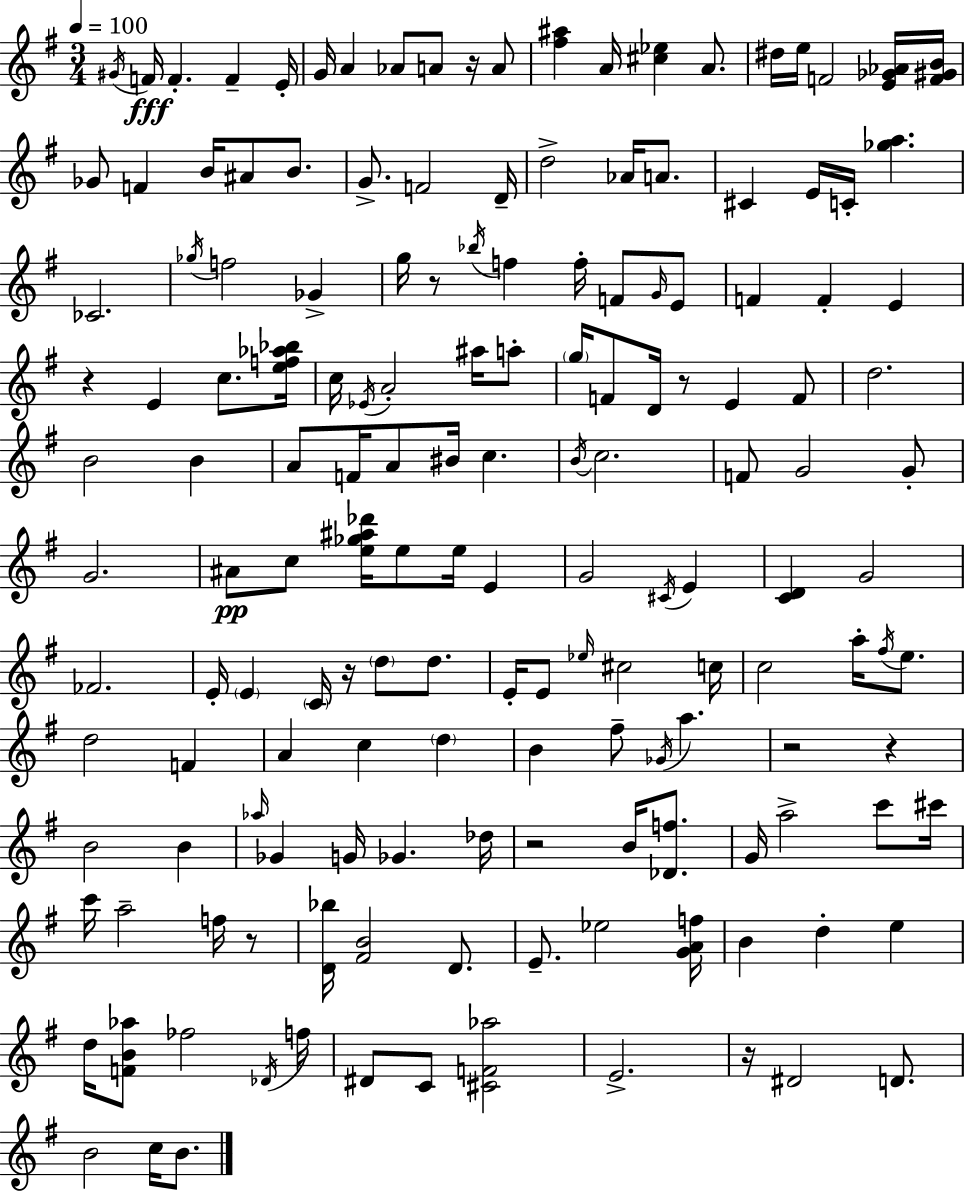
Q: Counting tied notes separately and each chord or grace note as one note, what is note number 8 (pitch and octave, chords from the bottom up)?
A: Ab4